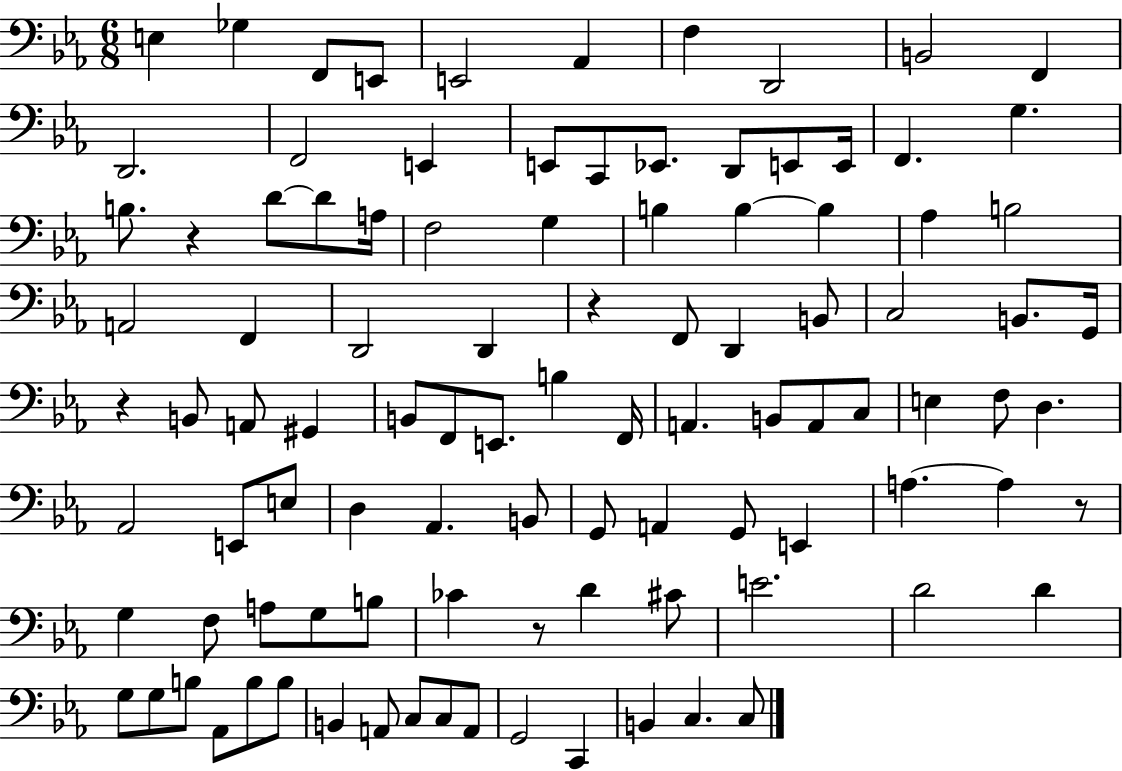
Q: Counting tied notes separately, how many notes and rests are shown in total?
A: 101